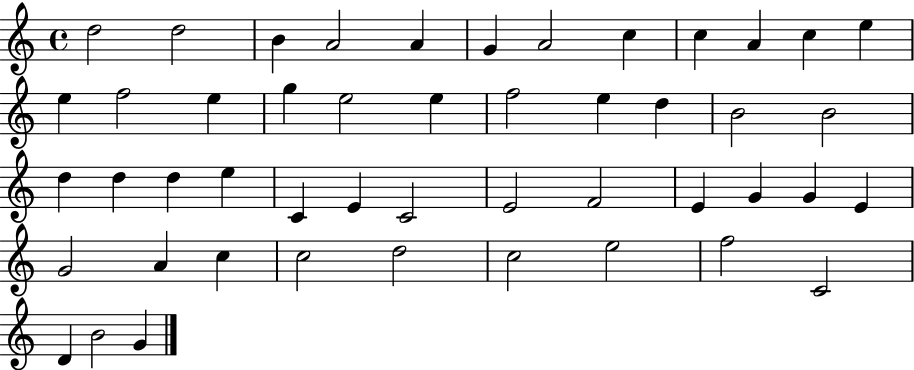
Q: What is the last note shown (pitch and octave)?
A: G4